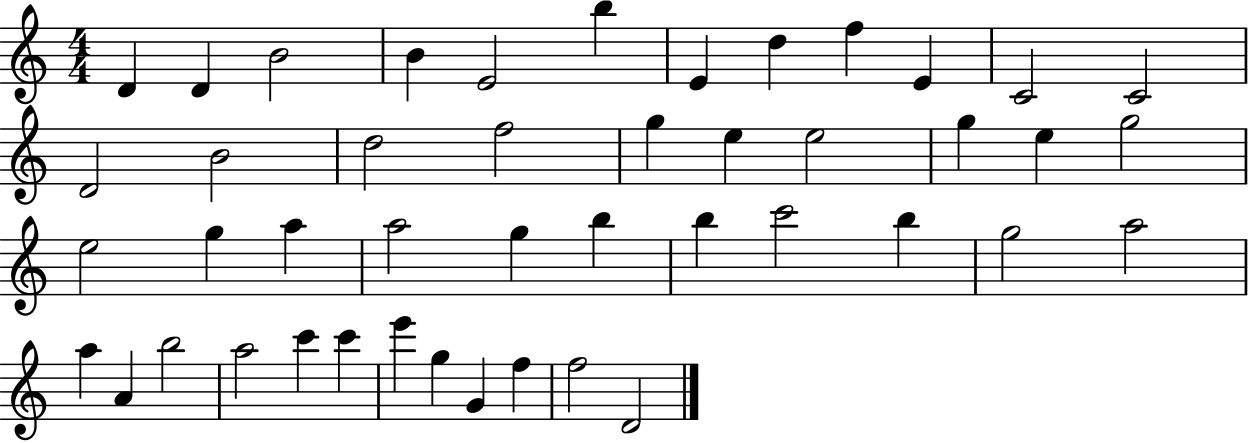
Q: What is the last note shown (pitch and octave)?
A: D4